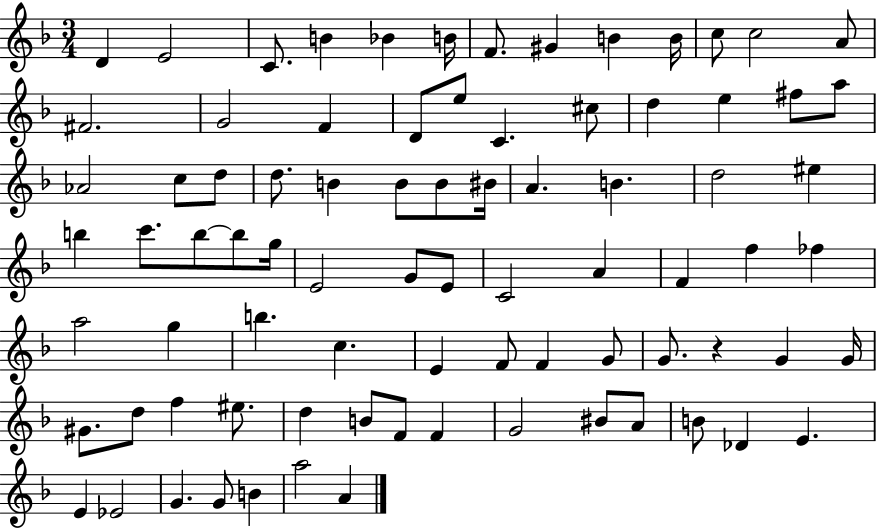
X:1
T:
M:3/4
L:1/8
K:F
D2 E4 | C3/2 =B2 _B2 =B/2 | F3/2 ^G2 =B2 =B/2 | c c4 A |
^F6 | G4 F2 | D e C3 ^c | d2 e2 ^f a |
_A4 c d | d3/2 =B2 =B =B ^B/2 | A3 =B3 | d4 ^e2 |
=b2 c'3/2 =b- =b g/2 | E4 G E | C4 A2 | F2 f2 _f2 |
a4 g2 | =b3 c3 | E2 F F2 G | G3/2 z2 G2 G/2 |
^G3/2 d f2 ^e3/2 | d2 =B F F2 | G4 ^B A | =B _D2 E3 |
E2 _E4 | G3 G =B2 | a4 A2 |]